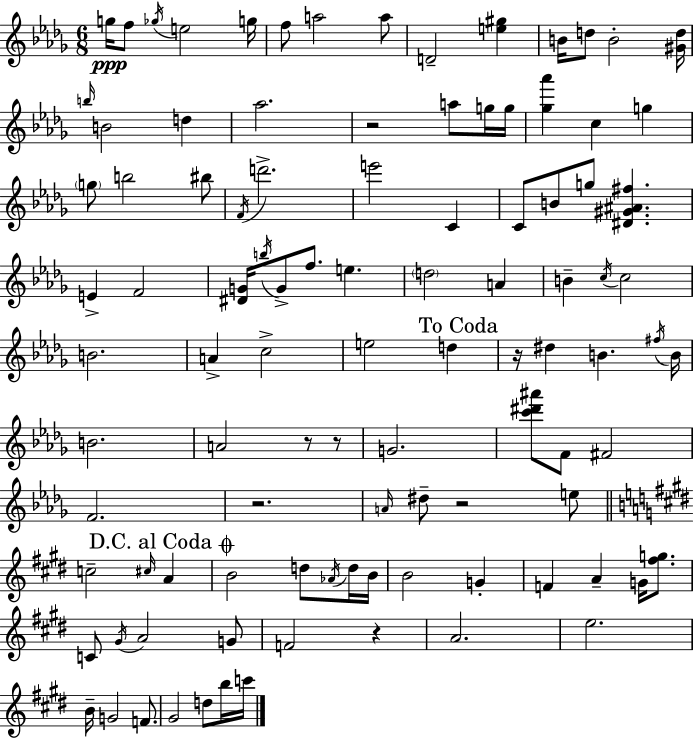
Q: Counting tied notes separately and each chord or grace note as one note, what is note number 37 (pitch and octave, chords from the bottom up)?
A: F4